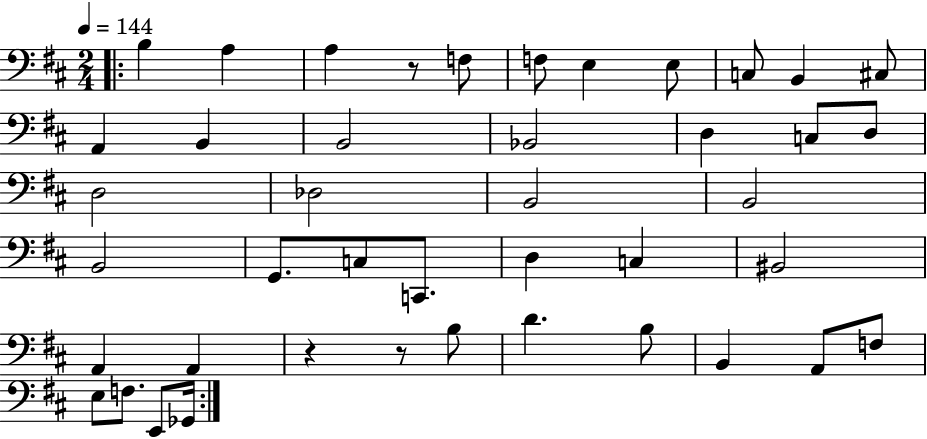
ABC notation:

X:1
T:
M:2/4
L:1/8
Q:1/4=144
K:D clef=bass
|: B,2 A,2 | A,2 z =F, | =F, E,2 E, | =C, B,,2 ^C, |
A,,2 B,,2 | B,,4 | _B,,4 | D,2 =C, D, |
D,4 | _D,4 | B,,4 | B,,4 |
B,,4 | G,,3/2 =C, =C,,3/2 | D,2 =C,2 | ^B,,4 |
A,,2 A,,2 | z2 z B, | D3 B, | B,,2 A,, =F, |
E, =F,3/2 E,, _G,,/2 :|